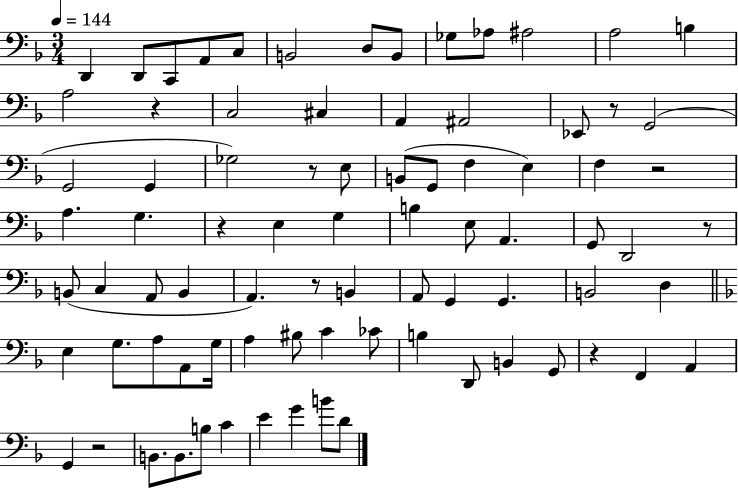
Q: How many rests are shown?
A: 9